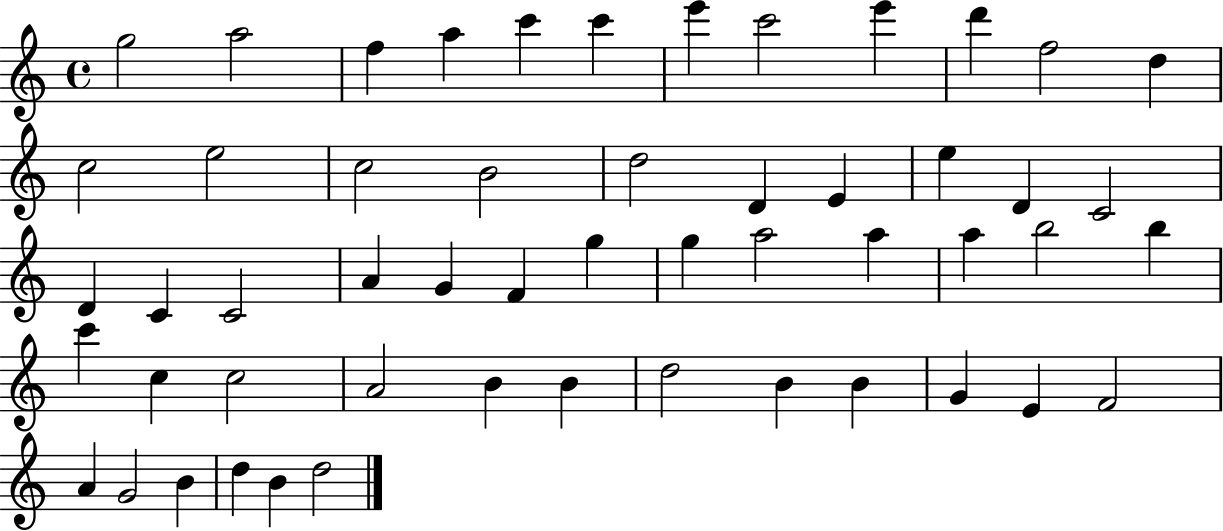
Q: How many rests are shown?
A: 0